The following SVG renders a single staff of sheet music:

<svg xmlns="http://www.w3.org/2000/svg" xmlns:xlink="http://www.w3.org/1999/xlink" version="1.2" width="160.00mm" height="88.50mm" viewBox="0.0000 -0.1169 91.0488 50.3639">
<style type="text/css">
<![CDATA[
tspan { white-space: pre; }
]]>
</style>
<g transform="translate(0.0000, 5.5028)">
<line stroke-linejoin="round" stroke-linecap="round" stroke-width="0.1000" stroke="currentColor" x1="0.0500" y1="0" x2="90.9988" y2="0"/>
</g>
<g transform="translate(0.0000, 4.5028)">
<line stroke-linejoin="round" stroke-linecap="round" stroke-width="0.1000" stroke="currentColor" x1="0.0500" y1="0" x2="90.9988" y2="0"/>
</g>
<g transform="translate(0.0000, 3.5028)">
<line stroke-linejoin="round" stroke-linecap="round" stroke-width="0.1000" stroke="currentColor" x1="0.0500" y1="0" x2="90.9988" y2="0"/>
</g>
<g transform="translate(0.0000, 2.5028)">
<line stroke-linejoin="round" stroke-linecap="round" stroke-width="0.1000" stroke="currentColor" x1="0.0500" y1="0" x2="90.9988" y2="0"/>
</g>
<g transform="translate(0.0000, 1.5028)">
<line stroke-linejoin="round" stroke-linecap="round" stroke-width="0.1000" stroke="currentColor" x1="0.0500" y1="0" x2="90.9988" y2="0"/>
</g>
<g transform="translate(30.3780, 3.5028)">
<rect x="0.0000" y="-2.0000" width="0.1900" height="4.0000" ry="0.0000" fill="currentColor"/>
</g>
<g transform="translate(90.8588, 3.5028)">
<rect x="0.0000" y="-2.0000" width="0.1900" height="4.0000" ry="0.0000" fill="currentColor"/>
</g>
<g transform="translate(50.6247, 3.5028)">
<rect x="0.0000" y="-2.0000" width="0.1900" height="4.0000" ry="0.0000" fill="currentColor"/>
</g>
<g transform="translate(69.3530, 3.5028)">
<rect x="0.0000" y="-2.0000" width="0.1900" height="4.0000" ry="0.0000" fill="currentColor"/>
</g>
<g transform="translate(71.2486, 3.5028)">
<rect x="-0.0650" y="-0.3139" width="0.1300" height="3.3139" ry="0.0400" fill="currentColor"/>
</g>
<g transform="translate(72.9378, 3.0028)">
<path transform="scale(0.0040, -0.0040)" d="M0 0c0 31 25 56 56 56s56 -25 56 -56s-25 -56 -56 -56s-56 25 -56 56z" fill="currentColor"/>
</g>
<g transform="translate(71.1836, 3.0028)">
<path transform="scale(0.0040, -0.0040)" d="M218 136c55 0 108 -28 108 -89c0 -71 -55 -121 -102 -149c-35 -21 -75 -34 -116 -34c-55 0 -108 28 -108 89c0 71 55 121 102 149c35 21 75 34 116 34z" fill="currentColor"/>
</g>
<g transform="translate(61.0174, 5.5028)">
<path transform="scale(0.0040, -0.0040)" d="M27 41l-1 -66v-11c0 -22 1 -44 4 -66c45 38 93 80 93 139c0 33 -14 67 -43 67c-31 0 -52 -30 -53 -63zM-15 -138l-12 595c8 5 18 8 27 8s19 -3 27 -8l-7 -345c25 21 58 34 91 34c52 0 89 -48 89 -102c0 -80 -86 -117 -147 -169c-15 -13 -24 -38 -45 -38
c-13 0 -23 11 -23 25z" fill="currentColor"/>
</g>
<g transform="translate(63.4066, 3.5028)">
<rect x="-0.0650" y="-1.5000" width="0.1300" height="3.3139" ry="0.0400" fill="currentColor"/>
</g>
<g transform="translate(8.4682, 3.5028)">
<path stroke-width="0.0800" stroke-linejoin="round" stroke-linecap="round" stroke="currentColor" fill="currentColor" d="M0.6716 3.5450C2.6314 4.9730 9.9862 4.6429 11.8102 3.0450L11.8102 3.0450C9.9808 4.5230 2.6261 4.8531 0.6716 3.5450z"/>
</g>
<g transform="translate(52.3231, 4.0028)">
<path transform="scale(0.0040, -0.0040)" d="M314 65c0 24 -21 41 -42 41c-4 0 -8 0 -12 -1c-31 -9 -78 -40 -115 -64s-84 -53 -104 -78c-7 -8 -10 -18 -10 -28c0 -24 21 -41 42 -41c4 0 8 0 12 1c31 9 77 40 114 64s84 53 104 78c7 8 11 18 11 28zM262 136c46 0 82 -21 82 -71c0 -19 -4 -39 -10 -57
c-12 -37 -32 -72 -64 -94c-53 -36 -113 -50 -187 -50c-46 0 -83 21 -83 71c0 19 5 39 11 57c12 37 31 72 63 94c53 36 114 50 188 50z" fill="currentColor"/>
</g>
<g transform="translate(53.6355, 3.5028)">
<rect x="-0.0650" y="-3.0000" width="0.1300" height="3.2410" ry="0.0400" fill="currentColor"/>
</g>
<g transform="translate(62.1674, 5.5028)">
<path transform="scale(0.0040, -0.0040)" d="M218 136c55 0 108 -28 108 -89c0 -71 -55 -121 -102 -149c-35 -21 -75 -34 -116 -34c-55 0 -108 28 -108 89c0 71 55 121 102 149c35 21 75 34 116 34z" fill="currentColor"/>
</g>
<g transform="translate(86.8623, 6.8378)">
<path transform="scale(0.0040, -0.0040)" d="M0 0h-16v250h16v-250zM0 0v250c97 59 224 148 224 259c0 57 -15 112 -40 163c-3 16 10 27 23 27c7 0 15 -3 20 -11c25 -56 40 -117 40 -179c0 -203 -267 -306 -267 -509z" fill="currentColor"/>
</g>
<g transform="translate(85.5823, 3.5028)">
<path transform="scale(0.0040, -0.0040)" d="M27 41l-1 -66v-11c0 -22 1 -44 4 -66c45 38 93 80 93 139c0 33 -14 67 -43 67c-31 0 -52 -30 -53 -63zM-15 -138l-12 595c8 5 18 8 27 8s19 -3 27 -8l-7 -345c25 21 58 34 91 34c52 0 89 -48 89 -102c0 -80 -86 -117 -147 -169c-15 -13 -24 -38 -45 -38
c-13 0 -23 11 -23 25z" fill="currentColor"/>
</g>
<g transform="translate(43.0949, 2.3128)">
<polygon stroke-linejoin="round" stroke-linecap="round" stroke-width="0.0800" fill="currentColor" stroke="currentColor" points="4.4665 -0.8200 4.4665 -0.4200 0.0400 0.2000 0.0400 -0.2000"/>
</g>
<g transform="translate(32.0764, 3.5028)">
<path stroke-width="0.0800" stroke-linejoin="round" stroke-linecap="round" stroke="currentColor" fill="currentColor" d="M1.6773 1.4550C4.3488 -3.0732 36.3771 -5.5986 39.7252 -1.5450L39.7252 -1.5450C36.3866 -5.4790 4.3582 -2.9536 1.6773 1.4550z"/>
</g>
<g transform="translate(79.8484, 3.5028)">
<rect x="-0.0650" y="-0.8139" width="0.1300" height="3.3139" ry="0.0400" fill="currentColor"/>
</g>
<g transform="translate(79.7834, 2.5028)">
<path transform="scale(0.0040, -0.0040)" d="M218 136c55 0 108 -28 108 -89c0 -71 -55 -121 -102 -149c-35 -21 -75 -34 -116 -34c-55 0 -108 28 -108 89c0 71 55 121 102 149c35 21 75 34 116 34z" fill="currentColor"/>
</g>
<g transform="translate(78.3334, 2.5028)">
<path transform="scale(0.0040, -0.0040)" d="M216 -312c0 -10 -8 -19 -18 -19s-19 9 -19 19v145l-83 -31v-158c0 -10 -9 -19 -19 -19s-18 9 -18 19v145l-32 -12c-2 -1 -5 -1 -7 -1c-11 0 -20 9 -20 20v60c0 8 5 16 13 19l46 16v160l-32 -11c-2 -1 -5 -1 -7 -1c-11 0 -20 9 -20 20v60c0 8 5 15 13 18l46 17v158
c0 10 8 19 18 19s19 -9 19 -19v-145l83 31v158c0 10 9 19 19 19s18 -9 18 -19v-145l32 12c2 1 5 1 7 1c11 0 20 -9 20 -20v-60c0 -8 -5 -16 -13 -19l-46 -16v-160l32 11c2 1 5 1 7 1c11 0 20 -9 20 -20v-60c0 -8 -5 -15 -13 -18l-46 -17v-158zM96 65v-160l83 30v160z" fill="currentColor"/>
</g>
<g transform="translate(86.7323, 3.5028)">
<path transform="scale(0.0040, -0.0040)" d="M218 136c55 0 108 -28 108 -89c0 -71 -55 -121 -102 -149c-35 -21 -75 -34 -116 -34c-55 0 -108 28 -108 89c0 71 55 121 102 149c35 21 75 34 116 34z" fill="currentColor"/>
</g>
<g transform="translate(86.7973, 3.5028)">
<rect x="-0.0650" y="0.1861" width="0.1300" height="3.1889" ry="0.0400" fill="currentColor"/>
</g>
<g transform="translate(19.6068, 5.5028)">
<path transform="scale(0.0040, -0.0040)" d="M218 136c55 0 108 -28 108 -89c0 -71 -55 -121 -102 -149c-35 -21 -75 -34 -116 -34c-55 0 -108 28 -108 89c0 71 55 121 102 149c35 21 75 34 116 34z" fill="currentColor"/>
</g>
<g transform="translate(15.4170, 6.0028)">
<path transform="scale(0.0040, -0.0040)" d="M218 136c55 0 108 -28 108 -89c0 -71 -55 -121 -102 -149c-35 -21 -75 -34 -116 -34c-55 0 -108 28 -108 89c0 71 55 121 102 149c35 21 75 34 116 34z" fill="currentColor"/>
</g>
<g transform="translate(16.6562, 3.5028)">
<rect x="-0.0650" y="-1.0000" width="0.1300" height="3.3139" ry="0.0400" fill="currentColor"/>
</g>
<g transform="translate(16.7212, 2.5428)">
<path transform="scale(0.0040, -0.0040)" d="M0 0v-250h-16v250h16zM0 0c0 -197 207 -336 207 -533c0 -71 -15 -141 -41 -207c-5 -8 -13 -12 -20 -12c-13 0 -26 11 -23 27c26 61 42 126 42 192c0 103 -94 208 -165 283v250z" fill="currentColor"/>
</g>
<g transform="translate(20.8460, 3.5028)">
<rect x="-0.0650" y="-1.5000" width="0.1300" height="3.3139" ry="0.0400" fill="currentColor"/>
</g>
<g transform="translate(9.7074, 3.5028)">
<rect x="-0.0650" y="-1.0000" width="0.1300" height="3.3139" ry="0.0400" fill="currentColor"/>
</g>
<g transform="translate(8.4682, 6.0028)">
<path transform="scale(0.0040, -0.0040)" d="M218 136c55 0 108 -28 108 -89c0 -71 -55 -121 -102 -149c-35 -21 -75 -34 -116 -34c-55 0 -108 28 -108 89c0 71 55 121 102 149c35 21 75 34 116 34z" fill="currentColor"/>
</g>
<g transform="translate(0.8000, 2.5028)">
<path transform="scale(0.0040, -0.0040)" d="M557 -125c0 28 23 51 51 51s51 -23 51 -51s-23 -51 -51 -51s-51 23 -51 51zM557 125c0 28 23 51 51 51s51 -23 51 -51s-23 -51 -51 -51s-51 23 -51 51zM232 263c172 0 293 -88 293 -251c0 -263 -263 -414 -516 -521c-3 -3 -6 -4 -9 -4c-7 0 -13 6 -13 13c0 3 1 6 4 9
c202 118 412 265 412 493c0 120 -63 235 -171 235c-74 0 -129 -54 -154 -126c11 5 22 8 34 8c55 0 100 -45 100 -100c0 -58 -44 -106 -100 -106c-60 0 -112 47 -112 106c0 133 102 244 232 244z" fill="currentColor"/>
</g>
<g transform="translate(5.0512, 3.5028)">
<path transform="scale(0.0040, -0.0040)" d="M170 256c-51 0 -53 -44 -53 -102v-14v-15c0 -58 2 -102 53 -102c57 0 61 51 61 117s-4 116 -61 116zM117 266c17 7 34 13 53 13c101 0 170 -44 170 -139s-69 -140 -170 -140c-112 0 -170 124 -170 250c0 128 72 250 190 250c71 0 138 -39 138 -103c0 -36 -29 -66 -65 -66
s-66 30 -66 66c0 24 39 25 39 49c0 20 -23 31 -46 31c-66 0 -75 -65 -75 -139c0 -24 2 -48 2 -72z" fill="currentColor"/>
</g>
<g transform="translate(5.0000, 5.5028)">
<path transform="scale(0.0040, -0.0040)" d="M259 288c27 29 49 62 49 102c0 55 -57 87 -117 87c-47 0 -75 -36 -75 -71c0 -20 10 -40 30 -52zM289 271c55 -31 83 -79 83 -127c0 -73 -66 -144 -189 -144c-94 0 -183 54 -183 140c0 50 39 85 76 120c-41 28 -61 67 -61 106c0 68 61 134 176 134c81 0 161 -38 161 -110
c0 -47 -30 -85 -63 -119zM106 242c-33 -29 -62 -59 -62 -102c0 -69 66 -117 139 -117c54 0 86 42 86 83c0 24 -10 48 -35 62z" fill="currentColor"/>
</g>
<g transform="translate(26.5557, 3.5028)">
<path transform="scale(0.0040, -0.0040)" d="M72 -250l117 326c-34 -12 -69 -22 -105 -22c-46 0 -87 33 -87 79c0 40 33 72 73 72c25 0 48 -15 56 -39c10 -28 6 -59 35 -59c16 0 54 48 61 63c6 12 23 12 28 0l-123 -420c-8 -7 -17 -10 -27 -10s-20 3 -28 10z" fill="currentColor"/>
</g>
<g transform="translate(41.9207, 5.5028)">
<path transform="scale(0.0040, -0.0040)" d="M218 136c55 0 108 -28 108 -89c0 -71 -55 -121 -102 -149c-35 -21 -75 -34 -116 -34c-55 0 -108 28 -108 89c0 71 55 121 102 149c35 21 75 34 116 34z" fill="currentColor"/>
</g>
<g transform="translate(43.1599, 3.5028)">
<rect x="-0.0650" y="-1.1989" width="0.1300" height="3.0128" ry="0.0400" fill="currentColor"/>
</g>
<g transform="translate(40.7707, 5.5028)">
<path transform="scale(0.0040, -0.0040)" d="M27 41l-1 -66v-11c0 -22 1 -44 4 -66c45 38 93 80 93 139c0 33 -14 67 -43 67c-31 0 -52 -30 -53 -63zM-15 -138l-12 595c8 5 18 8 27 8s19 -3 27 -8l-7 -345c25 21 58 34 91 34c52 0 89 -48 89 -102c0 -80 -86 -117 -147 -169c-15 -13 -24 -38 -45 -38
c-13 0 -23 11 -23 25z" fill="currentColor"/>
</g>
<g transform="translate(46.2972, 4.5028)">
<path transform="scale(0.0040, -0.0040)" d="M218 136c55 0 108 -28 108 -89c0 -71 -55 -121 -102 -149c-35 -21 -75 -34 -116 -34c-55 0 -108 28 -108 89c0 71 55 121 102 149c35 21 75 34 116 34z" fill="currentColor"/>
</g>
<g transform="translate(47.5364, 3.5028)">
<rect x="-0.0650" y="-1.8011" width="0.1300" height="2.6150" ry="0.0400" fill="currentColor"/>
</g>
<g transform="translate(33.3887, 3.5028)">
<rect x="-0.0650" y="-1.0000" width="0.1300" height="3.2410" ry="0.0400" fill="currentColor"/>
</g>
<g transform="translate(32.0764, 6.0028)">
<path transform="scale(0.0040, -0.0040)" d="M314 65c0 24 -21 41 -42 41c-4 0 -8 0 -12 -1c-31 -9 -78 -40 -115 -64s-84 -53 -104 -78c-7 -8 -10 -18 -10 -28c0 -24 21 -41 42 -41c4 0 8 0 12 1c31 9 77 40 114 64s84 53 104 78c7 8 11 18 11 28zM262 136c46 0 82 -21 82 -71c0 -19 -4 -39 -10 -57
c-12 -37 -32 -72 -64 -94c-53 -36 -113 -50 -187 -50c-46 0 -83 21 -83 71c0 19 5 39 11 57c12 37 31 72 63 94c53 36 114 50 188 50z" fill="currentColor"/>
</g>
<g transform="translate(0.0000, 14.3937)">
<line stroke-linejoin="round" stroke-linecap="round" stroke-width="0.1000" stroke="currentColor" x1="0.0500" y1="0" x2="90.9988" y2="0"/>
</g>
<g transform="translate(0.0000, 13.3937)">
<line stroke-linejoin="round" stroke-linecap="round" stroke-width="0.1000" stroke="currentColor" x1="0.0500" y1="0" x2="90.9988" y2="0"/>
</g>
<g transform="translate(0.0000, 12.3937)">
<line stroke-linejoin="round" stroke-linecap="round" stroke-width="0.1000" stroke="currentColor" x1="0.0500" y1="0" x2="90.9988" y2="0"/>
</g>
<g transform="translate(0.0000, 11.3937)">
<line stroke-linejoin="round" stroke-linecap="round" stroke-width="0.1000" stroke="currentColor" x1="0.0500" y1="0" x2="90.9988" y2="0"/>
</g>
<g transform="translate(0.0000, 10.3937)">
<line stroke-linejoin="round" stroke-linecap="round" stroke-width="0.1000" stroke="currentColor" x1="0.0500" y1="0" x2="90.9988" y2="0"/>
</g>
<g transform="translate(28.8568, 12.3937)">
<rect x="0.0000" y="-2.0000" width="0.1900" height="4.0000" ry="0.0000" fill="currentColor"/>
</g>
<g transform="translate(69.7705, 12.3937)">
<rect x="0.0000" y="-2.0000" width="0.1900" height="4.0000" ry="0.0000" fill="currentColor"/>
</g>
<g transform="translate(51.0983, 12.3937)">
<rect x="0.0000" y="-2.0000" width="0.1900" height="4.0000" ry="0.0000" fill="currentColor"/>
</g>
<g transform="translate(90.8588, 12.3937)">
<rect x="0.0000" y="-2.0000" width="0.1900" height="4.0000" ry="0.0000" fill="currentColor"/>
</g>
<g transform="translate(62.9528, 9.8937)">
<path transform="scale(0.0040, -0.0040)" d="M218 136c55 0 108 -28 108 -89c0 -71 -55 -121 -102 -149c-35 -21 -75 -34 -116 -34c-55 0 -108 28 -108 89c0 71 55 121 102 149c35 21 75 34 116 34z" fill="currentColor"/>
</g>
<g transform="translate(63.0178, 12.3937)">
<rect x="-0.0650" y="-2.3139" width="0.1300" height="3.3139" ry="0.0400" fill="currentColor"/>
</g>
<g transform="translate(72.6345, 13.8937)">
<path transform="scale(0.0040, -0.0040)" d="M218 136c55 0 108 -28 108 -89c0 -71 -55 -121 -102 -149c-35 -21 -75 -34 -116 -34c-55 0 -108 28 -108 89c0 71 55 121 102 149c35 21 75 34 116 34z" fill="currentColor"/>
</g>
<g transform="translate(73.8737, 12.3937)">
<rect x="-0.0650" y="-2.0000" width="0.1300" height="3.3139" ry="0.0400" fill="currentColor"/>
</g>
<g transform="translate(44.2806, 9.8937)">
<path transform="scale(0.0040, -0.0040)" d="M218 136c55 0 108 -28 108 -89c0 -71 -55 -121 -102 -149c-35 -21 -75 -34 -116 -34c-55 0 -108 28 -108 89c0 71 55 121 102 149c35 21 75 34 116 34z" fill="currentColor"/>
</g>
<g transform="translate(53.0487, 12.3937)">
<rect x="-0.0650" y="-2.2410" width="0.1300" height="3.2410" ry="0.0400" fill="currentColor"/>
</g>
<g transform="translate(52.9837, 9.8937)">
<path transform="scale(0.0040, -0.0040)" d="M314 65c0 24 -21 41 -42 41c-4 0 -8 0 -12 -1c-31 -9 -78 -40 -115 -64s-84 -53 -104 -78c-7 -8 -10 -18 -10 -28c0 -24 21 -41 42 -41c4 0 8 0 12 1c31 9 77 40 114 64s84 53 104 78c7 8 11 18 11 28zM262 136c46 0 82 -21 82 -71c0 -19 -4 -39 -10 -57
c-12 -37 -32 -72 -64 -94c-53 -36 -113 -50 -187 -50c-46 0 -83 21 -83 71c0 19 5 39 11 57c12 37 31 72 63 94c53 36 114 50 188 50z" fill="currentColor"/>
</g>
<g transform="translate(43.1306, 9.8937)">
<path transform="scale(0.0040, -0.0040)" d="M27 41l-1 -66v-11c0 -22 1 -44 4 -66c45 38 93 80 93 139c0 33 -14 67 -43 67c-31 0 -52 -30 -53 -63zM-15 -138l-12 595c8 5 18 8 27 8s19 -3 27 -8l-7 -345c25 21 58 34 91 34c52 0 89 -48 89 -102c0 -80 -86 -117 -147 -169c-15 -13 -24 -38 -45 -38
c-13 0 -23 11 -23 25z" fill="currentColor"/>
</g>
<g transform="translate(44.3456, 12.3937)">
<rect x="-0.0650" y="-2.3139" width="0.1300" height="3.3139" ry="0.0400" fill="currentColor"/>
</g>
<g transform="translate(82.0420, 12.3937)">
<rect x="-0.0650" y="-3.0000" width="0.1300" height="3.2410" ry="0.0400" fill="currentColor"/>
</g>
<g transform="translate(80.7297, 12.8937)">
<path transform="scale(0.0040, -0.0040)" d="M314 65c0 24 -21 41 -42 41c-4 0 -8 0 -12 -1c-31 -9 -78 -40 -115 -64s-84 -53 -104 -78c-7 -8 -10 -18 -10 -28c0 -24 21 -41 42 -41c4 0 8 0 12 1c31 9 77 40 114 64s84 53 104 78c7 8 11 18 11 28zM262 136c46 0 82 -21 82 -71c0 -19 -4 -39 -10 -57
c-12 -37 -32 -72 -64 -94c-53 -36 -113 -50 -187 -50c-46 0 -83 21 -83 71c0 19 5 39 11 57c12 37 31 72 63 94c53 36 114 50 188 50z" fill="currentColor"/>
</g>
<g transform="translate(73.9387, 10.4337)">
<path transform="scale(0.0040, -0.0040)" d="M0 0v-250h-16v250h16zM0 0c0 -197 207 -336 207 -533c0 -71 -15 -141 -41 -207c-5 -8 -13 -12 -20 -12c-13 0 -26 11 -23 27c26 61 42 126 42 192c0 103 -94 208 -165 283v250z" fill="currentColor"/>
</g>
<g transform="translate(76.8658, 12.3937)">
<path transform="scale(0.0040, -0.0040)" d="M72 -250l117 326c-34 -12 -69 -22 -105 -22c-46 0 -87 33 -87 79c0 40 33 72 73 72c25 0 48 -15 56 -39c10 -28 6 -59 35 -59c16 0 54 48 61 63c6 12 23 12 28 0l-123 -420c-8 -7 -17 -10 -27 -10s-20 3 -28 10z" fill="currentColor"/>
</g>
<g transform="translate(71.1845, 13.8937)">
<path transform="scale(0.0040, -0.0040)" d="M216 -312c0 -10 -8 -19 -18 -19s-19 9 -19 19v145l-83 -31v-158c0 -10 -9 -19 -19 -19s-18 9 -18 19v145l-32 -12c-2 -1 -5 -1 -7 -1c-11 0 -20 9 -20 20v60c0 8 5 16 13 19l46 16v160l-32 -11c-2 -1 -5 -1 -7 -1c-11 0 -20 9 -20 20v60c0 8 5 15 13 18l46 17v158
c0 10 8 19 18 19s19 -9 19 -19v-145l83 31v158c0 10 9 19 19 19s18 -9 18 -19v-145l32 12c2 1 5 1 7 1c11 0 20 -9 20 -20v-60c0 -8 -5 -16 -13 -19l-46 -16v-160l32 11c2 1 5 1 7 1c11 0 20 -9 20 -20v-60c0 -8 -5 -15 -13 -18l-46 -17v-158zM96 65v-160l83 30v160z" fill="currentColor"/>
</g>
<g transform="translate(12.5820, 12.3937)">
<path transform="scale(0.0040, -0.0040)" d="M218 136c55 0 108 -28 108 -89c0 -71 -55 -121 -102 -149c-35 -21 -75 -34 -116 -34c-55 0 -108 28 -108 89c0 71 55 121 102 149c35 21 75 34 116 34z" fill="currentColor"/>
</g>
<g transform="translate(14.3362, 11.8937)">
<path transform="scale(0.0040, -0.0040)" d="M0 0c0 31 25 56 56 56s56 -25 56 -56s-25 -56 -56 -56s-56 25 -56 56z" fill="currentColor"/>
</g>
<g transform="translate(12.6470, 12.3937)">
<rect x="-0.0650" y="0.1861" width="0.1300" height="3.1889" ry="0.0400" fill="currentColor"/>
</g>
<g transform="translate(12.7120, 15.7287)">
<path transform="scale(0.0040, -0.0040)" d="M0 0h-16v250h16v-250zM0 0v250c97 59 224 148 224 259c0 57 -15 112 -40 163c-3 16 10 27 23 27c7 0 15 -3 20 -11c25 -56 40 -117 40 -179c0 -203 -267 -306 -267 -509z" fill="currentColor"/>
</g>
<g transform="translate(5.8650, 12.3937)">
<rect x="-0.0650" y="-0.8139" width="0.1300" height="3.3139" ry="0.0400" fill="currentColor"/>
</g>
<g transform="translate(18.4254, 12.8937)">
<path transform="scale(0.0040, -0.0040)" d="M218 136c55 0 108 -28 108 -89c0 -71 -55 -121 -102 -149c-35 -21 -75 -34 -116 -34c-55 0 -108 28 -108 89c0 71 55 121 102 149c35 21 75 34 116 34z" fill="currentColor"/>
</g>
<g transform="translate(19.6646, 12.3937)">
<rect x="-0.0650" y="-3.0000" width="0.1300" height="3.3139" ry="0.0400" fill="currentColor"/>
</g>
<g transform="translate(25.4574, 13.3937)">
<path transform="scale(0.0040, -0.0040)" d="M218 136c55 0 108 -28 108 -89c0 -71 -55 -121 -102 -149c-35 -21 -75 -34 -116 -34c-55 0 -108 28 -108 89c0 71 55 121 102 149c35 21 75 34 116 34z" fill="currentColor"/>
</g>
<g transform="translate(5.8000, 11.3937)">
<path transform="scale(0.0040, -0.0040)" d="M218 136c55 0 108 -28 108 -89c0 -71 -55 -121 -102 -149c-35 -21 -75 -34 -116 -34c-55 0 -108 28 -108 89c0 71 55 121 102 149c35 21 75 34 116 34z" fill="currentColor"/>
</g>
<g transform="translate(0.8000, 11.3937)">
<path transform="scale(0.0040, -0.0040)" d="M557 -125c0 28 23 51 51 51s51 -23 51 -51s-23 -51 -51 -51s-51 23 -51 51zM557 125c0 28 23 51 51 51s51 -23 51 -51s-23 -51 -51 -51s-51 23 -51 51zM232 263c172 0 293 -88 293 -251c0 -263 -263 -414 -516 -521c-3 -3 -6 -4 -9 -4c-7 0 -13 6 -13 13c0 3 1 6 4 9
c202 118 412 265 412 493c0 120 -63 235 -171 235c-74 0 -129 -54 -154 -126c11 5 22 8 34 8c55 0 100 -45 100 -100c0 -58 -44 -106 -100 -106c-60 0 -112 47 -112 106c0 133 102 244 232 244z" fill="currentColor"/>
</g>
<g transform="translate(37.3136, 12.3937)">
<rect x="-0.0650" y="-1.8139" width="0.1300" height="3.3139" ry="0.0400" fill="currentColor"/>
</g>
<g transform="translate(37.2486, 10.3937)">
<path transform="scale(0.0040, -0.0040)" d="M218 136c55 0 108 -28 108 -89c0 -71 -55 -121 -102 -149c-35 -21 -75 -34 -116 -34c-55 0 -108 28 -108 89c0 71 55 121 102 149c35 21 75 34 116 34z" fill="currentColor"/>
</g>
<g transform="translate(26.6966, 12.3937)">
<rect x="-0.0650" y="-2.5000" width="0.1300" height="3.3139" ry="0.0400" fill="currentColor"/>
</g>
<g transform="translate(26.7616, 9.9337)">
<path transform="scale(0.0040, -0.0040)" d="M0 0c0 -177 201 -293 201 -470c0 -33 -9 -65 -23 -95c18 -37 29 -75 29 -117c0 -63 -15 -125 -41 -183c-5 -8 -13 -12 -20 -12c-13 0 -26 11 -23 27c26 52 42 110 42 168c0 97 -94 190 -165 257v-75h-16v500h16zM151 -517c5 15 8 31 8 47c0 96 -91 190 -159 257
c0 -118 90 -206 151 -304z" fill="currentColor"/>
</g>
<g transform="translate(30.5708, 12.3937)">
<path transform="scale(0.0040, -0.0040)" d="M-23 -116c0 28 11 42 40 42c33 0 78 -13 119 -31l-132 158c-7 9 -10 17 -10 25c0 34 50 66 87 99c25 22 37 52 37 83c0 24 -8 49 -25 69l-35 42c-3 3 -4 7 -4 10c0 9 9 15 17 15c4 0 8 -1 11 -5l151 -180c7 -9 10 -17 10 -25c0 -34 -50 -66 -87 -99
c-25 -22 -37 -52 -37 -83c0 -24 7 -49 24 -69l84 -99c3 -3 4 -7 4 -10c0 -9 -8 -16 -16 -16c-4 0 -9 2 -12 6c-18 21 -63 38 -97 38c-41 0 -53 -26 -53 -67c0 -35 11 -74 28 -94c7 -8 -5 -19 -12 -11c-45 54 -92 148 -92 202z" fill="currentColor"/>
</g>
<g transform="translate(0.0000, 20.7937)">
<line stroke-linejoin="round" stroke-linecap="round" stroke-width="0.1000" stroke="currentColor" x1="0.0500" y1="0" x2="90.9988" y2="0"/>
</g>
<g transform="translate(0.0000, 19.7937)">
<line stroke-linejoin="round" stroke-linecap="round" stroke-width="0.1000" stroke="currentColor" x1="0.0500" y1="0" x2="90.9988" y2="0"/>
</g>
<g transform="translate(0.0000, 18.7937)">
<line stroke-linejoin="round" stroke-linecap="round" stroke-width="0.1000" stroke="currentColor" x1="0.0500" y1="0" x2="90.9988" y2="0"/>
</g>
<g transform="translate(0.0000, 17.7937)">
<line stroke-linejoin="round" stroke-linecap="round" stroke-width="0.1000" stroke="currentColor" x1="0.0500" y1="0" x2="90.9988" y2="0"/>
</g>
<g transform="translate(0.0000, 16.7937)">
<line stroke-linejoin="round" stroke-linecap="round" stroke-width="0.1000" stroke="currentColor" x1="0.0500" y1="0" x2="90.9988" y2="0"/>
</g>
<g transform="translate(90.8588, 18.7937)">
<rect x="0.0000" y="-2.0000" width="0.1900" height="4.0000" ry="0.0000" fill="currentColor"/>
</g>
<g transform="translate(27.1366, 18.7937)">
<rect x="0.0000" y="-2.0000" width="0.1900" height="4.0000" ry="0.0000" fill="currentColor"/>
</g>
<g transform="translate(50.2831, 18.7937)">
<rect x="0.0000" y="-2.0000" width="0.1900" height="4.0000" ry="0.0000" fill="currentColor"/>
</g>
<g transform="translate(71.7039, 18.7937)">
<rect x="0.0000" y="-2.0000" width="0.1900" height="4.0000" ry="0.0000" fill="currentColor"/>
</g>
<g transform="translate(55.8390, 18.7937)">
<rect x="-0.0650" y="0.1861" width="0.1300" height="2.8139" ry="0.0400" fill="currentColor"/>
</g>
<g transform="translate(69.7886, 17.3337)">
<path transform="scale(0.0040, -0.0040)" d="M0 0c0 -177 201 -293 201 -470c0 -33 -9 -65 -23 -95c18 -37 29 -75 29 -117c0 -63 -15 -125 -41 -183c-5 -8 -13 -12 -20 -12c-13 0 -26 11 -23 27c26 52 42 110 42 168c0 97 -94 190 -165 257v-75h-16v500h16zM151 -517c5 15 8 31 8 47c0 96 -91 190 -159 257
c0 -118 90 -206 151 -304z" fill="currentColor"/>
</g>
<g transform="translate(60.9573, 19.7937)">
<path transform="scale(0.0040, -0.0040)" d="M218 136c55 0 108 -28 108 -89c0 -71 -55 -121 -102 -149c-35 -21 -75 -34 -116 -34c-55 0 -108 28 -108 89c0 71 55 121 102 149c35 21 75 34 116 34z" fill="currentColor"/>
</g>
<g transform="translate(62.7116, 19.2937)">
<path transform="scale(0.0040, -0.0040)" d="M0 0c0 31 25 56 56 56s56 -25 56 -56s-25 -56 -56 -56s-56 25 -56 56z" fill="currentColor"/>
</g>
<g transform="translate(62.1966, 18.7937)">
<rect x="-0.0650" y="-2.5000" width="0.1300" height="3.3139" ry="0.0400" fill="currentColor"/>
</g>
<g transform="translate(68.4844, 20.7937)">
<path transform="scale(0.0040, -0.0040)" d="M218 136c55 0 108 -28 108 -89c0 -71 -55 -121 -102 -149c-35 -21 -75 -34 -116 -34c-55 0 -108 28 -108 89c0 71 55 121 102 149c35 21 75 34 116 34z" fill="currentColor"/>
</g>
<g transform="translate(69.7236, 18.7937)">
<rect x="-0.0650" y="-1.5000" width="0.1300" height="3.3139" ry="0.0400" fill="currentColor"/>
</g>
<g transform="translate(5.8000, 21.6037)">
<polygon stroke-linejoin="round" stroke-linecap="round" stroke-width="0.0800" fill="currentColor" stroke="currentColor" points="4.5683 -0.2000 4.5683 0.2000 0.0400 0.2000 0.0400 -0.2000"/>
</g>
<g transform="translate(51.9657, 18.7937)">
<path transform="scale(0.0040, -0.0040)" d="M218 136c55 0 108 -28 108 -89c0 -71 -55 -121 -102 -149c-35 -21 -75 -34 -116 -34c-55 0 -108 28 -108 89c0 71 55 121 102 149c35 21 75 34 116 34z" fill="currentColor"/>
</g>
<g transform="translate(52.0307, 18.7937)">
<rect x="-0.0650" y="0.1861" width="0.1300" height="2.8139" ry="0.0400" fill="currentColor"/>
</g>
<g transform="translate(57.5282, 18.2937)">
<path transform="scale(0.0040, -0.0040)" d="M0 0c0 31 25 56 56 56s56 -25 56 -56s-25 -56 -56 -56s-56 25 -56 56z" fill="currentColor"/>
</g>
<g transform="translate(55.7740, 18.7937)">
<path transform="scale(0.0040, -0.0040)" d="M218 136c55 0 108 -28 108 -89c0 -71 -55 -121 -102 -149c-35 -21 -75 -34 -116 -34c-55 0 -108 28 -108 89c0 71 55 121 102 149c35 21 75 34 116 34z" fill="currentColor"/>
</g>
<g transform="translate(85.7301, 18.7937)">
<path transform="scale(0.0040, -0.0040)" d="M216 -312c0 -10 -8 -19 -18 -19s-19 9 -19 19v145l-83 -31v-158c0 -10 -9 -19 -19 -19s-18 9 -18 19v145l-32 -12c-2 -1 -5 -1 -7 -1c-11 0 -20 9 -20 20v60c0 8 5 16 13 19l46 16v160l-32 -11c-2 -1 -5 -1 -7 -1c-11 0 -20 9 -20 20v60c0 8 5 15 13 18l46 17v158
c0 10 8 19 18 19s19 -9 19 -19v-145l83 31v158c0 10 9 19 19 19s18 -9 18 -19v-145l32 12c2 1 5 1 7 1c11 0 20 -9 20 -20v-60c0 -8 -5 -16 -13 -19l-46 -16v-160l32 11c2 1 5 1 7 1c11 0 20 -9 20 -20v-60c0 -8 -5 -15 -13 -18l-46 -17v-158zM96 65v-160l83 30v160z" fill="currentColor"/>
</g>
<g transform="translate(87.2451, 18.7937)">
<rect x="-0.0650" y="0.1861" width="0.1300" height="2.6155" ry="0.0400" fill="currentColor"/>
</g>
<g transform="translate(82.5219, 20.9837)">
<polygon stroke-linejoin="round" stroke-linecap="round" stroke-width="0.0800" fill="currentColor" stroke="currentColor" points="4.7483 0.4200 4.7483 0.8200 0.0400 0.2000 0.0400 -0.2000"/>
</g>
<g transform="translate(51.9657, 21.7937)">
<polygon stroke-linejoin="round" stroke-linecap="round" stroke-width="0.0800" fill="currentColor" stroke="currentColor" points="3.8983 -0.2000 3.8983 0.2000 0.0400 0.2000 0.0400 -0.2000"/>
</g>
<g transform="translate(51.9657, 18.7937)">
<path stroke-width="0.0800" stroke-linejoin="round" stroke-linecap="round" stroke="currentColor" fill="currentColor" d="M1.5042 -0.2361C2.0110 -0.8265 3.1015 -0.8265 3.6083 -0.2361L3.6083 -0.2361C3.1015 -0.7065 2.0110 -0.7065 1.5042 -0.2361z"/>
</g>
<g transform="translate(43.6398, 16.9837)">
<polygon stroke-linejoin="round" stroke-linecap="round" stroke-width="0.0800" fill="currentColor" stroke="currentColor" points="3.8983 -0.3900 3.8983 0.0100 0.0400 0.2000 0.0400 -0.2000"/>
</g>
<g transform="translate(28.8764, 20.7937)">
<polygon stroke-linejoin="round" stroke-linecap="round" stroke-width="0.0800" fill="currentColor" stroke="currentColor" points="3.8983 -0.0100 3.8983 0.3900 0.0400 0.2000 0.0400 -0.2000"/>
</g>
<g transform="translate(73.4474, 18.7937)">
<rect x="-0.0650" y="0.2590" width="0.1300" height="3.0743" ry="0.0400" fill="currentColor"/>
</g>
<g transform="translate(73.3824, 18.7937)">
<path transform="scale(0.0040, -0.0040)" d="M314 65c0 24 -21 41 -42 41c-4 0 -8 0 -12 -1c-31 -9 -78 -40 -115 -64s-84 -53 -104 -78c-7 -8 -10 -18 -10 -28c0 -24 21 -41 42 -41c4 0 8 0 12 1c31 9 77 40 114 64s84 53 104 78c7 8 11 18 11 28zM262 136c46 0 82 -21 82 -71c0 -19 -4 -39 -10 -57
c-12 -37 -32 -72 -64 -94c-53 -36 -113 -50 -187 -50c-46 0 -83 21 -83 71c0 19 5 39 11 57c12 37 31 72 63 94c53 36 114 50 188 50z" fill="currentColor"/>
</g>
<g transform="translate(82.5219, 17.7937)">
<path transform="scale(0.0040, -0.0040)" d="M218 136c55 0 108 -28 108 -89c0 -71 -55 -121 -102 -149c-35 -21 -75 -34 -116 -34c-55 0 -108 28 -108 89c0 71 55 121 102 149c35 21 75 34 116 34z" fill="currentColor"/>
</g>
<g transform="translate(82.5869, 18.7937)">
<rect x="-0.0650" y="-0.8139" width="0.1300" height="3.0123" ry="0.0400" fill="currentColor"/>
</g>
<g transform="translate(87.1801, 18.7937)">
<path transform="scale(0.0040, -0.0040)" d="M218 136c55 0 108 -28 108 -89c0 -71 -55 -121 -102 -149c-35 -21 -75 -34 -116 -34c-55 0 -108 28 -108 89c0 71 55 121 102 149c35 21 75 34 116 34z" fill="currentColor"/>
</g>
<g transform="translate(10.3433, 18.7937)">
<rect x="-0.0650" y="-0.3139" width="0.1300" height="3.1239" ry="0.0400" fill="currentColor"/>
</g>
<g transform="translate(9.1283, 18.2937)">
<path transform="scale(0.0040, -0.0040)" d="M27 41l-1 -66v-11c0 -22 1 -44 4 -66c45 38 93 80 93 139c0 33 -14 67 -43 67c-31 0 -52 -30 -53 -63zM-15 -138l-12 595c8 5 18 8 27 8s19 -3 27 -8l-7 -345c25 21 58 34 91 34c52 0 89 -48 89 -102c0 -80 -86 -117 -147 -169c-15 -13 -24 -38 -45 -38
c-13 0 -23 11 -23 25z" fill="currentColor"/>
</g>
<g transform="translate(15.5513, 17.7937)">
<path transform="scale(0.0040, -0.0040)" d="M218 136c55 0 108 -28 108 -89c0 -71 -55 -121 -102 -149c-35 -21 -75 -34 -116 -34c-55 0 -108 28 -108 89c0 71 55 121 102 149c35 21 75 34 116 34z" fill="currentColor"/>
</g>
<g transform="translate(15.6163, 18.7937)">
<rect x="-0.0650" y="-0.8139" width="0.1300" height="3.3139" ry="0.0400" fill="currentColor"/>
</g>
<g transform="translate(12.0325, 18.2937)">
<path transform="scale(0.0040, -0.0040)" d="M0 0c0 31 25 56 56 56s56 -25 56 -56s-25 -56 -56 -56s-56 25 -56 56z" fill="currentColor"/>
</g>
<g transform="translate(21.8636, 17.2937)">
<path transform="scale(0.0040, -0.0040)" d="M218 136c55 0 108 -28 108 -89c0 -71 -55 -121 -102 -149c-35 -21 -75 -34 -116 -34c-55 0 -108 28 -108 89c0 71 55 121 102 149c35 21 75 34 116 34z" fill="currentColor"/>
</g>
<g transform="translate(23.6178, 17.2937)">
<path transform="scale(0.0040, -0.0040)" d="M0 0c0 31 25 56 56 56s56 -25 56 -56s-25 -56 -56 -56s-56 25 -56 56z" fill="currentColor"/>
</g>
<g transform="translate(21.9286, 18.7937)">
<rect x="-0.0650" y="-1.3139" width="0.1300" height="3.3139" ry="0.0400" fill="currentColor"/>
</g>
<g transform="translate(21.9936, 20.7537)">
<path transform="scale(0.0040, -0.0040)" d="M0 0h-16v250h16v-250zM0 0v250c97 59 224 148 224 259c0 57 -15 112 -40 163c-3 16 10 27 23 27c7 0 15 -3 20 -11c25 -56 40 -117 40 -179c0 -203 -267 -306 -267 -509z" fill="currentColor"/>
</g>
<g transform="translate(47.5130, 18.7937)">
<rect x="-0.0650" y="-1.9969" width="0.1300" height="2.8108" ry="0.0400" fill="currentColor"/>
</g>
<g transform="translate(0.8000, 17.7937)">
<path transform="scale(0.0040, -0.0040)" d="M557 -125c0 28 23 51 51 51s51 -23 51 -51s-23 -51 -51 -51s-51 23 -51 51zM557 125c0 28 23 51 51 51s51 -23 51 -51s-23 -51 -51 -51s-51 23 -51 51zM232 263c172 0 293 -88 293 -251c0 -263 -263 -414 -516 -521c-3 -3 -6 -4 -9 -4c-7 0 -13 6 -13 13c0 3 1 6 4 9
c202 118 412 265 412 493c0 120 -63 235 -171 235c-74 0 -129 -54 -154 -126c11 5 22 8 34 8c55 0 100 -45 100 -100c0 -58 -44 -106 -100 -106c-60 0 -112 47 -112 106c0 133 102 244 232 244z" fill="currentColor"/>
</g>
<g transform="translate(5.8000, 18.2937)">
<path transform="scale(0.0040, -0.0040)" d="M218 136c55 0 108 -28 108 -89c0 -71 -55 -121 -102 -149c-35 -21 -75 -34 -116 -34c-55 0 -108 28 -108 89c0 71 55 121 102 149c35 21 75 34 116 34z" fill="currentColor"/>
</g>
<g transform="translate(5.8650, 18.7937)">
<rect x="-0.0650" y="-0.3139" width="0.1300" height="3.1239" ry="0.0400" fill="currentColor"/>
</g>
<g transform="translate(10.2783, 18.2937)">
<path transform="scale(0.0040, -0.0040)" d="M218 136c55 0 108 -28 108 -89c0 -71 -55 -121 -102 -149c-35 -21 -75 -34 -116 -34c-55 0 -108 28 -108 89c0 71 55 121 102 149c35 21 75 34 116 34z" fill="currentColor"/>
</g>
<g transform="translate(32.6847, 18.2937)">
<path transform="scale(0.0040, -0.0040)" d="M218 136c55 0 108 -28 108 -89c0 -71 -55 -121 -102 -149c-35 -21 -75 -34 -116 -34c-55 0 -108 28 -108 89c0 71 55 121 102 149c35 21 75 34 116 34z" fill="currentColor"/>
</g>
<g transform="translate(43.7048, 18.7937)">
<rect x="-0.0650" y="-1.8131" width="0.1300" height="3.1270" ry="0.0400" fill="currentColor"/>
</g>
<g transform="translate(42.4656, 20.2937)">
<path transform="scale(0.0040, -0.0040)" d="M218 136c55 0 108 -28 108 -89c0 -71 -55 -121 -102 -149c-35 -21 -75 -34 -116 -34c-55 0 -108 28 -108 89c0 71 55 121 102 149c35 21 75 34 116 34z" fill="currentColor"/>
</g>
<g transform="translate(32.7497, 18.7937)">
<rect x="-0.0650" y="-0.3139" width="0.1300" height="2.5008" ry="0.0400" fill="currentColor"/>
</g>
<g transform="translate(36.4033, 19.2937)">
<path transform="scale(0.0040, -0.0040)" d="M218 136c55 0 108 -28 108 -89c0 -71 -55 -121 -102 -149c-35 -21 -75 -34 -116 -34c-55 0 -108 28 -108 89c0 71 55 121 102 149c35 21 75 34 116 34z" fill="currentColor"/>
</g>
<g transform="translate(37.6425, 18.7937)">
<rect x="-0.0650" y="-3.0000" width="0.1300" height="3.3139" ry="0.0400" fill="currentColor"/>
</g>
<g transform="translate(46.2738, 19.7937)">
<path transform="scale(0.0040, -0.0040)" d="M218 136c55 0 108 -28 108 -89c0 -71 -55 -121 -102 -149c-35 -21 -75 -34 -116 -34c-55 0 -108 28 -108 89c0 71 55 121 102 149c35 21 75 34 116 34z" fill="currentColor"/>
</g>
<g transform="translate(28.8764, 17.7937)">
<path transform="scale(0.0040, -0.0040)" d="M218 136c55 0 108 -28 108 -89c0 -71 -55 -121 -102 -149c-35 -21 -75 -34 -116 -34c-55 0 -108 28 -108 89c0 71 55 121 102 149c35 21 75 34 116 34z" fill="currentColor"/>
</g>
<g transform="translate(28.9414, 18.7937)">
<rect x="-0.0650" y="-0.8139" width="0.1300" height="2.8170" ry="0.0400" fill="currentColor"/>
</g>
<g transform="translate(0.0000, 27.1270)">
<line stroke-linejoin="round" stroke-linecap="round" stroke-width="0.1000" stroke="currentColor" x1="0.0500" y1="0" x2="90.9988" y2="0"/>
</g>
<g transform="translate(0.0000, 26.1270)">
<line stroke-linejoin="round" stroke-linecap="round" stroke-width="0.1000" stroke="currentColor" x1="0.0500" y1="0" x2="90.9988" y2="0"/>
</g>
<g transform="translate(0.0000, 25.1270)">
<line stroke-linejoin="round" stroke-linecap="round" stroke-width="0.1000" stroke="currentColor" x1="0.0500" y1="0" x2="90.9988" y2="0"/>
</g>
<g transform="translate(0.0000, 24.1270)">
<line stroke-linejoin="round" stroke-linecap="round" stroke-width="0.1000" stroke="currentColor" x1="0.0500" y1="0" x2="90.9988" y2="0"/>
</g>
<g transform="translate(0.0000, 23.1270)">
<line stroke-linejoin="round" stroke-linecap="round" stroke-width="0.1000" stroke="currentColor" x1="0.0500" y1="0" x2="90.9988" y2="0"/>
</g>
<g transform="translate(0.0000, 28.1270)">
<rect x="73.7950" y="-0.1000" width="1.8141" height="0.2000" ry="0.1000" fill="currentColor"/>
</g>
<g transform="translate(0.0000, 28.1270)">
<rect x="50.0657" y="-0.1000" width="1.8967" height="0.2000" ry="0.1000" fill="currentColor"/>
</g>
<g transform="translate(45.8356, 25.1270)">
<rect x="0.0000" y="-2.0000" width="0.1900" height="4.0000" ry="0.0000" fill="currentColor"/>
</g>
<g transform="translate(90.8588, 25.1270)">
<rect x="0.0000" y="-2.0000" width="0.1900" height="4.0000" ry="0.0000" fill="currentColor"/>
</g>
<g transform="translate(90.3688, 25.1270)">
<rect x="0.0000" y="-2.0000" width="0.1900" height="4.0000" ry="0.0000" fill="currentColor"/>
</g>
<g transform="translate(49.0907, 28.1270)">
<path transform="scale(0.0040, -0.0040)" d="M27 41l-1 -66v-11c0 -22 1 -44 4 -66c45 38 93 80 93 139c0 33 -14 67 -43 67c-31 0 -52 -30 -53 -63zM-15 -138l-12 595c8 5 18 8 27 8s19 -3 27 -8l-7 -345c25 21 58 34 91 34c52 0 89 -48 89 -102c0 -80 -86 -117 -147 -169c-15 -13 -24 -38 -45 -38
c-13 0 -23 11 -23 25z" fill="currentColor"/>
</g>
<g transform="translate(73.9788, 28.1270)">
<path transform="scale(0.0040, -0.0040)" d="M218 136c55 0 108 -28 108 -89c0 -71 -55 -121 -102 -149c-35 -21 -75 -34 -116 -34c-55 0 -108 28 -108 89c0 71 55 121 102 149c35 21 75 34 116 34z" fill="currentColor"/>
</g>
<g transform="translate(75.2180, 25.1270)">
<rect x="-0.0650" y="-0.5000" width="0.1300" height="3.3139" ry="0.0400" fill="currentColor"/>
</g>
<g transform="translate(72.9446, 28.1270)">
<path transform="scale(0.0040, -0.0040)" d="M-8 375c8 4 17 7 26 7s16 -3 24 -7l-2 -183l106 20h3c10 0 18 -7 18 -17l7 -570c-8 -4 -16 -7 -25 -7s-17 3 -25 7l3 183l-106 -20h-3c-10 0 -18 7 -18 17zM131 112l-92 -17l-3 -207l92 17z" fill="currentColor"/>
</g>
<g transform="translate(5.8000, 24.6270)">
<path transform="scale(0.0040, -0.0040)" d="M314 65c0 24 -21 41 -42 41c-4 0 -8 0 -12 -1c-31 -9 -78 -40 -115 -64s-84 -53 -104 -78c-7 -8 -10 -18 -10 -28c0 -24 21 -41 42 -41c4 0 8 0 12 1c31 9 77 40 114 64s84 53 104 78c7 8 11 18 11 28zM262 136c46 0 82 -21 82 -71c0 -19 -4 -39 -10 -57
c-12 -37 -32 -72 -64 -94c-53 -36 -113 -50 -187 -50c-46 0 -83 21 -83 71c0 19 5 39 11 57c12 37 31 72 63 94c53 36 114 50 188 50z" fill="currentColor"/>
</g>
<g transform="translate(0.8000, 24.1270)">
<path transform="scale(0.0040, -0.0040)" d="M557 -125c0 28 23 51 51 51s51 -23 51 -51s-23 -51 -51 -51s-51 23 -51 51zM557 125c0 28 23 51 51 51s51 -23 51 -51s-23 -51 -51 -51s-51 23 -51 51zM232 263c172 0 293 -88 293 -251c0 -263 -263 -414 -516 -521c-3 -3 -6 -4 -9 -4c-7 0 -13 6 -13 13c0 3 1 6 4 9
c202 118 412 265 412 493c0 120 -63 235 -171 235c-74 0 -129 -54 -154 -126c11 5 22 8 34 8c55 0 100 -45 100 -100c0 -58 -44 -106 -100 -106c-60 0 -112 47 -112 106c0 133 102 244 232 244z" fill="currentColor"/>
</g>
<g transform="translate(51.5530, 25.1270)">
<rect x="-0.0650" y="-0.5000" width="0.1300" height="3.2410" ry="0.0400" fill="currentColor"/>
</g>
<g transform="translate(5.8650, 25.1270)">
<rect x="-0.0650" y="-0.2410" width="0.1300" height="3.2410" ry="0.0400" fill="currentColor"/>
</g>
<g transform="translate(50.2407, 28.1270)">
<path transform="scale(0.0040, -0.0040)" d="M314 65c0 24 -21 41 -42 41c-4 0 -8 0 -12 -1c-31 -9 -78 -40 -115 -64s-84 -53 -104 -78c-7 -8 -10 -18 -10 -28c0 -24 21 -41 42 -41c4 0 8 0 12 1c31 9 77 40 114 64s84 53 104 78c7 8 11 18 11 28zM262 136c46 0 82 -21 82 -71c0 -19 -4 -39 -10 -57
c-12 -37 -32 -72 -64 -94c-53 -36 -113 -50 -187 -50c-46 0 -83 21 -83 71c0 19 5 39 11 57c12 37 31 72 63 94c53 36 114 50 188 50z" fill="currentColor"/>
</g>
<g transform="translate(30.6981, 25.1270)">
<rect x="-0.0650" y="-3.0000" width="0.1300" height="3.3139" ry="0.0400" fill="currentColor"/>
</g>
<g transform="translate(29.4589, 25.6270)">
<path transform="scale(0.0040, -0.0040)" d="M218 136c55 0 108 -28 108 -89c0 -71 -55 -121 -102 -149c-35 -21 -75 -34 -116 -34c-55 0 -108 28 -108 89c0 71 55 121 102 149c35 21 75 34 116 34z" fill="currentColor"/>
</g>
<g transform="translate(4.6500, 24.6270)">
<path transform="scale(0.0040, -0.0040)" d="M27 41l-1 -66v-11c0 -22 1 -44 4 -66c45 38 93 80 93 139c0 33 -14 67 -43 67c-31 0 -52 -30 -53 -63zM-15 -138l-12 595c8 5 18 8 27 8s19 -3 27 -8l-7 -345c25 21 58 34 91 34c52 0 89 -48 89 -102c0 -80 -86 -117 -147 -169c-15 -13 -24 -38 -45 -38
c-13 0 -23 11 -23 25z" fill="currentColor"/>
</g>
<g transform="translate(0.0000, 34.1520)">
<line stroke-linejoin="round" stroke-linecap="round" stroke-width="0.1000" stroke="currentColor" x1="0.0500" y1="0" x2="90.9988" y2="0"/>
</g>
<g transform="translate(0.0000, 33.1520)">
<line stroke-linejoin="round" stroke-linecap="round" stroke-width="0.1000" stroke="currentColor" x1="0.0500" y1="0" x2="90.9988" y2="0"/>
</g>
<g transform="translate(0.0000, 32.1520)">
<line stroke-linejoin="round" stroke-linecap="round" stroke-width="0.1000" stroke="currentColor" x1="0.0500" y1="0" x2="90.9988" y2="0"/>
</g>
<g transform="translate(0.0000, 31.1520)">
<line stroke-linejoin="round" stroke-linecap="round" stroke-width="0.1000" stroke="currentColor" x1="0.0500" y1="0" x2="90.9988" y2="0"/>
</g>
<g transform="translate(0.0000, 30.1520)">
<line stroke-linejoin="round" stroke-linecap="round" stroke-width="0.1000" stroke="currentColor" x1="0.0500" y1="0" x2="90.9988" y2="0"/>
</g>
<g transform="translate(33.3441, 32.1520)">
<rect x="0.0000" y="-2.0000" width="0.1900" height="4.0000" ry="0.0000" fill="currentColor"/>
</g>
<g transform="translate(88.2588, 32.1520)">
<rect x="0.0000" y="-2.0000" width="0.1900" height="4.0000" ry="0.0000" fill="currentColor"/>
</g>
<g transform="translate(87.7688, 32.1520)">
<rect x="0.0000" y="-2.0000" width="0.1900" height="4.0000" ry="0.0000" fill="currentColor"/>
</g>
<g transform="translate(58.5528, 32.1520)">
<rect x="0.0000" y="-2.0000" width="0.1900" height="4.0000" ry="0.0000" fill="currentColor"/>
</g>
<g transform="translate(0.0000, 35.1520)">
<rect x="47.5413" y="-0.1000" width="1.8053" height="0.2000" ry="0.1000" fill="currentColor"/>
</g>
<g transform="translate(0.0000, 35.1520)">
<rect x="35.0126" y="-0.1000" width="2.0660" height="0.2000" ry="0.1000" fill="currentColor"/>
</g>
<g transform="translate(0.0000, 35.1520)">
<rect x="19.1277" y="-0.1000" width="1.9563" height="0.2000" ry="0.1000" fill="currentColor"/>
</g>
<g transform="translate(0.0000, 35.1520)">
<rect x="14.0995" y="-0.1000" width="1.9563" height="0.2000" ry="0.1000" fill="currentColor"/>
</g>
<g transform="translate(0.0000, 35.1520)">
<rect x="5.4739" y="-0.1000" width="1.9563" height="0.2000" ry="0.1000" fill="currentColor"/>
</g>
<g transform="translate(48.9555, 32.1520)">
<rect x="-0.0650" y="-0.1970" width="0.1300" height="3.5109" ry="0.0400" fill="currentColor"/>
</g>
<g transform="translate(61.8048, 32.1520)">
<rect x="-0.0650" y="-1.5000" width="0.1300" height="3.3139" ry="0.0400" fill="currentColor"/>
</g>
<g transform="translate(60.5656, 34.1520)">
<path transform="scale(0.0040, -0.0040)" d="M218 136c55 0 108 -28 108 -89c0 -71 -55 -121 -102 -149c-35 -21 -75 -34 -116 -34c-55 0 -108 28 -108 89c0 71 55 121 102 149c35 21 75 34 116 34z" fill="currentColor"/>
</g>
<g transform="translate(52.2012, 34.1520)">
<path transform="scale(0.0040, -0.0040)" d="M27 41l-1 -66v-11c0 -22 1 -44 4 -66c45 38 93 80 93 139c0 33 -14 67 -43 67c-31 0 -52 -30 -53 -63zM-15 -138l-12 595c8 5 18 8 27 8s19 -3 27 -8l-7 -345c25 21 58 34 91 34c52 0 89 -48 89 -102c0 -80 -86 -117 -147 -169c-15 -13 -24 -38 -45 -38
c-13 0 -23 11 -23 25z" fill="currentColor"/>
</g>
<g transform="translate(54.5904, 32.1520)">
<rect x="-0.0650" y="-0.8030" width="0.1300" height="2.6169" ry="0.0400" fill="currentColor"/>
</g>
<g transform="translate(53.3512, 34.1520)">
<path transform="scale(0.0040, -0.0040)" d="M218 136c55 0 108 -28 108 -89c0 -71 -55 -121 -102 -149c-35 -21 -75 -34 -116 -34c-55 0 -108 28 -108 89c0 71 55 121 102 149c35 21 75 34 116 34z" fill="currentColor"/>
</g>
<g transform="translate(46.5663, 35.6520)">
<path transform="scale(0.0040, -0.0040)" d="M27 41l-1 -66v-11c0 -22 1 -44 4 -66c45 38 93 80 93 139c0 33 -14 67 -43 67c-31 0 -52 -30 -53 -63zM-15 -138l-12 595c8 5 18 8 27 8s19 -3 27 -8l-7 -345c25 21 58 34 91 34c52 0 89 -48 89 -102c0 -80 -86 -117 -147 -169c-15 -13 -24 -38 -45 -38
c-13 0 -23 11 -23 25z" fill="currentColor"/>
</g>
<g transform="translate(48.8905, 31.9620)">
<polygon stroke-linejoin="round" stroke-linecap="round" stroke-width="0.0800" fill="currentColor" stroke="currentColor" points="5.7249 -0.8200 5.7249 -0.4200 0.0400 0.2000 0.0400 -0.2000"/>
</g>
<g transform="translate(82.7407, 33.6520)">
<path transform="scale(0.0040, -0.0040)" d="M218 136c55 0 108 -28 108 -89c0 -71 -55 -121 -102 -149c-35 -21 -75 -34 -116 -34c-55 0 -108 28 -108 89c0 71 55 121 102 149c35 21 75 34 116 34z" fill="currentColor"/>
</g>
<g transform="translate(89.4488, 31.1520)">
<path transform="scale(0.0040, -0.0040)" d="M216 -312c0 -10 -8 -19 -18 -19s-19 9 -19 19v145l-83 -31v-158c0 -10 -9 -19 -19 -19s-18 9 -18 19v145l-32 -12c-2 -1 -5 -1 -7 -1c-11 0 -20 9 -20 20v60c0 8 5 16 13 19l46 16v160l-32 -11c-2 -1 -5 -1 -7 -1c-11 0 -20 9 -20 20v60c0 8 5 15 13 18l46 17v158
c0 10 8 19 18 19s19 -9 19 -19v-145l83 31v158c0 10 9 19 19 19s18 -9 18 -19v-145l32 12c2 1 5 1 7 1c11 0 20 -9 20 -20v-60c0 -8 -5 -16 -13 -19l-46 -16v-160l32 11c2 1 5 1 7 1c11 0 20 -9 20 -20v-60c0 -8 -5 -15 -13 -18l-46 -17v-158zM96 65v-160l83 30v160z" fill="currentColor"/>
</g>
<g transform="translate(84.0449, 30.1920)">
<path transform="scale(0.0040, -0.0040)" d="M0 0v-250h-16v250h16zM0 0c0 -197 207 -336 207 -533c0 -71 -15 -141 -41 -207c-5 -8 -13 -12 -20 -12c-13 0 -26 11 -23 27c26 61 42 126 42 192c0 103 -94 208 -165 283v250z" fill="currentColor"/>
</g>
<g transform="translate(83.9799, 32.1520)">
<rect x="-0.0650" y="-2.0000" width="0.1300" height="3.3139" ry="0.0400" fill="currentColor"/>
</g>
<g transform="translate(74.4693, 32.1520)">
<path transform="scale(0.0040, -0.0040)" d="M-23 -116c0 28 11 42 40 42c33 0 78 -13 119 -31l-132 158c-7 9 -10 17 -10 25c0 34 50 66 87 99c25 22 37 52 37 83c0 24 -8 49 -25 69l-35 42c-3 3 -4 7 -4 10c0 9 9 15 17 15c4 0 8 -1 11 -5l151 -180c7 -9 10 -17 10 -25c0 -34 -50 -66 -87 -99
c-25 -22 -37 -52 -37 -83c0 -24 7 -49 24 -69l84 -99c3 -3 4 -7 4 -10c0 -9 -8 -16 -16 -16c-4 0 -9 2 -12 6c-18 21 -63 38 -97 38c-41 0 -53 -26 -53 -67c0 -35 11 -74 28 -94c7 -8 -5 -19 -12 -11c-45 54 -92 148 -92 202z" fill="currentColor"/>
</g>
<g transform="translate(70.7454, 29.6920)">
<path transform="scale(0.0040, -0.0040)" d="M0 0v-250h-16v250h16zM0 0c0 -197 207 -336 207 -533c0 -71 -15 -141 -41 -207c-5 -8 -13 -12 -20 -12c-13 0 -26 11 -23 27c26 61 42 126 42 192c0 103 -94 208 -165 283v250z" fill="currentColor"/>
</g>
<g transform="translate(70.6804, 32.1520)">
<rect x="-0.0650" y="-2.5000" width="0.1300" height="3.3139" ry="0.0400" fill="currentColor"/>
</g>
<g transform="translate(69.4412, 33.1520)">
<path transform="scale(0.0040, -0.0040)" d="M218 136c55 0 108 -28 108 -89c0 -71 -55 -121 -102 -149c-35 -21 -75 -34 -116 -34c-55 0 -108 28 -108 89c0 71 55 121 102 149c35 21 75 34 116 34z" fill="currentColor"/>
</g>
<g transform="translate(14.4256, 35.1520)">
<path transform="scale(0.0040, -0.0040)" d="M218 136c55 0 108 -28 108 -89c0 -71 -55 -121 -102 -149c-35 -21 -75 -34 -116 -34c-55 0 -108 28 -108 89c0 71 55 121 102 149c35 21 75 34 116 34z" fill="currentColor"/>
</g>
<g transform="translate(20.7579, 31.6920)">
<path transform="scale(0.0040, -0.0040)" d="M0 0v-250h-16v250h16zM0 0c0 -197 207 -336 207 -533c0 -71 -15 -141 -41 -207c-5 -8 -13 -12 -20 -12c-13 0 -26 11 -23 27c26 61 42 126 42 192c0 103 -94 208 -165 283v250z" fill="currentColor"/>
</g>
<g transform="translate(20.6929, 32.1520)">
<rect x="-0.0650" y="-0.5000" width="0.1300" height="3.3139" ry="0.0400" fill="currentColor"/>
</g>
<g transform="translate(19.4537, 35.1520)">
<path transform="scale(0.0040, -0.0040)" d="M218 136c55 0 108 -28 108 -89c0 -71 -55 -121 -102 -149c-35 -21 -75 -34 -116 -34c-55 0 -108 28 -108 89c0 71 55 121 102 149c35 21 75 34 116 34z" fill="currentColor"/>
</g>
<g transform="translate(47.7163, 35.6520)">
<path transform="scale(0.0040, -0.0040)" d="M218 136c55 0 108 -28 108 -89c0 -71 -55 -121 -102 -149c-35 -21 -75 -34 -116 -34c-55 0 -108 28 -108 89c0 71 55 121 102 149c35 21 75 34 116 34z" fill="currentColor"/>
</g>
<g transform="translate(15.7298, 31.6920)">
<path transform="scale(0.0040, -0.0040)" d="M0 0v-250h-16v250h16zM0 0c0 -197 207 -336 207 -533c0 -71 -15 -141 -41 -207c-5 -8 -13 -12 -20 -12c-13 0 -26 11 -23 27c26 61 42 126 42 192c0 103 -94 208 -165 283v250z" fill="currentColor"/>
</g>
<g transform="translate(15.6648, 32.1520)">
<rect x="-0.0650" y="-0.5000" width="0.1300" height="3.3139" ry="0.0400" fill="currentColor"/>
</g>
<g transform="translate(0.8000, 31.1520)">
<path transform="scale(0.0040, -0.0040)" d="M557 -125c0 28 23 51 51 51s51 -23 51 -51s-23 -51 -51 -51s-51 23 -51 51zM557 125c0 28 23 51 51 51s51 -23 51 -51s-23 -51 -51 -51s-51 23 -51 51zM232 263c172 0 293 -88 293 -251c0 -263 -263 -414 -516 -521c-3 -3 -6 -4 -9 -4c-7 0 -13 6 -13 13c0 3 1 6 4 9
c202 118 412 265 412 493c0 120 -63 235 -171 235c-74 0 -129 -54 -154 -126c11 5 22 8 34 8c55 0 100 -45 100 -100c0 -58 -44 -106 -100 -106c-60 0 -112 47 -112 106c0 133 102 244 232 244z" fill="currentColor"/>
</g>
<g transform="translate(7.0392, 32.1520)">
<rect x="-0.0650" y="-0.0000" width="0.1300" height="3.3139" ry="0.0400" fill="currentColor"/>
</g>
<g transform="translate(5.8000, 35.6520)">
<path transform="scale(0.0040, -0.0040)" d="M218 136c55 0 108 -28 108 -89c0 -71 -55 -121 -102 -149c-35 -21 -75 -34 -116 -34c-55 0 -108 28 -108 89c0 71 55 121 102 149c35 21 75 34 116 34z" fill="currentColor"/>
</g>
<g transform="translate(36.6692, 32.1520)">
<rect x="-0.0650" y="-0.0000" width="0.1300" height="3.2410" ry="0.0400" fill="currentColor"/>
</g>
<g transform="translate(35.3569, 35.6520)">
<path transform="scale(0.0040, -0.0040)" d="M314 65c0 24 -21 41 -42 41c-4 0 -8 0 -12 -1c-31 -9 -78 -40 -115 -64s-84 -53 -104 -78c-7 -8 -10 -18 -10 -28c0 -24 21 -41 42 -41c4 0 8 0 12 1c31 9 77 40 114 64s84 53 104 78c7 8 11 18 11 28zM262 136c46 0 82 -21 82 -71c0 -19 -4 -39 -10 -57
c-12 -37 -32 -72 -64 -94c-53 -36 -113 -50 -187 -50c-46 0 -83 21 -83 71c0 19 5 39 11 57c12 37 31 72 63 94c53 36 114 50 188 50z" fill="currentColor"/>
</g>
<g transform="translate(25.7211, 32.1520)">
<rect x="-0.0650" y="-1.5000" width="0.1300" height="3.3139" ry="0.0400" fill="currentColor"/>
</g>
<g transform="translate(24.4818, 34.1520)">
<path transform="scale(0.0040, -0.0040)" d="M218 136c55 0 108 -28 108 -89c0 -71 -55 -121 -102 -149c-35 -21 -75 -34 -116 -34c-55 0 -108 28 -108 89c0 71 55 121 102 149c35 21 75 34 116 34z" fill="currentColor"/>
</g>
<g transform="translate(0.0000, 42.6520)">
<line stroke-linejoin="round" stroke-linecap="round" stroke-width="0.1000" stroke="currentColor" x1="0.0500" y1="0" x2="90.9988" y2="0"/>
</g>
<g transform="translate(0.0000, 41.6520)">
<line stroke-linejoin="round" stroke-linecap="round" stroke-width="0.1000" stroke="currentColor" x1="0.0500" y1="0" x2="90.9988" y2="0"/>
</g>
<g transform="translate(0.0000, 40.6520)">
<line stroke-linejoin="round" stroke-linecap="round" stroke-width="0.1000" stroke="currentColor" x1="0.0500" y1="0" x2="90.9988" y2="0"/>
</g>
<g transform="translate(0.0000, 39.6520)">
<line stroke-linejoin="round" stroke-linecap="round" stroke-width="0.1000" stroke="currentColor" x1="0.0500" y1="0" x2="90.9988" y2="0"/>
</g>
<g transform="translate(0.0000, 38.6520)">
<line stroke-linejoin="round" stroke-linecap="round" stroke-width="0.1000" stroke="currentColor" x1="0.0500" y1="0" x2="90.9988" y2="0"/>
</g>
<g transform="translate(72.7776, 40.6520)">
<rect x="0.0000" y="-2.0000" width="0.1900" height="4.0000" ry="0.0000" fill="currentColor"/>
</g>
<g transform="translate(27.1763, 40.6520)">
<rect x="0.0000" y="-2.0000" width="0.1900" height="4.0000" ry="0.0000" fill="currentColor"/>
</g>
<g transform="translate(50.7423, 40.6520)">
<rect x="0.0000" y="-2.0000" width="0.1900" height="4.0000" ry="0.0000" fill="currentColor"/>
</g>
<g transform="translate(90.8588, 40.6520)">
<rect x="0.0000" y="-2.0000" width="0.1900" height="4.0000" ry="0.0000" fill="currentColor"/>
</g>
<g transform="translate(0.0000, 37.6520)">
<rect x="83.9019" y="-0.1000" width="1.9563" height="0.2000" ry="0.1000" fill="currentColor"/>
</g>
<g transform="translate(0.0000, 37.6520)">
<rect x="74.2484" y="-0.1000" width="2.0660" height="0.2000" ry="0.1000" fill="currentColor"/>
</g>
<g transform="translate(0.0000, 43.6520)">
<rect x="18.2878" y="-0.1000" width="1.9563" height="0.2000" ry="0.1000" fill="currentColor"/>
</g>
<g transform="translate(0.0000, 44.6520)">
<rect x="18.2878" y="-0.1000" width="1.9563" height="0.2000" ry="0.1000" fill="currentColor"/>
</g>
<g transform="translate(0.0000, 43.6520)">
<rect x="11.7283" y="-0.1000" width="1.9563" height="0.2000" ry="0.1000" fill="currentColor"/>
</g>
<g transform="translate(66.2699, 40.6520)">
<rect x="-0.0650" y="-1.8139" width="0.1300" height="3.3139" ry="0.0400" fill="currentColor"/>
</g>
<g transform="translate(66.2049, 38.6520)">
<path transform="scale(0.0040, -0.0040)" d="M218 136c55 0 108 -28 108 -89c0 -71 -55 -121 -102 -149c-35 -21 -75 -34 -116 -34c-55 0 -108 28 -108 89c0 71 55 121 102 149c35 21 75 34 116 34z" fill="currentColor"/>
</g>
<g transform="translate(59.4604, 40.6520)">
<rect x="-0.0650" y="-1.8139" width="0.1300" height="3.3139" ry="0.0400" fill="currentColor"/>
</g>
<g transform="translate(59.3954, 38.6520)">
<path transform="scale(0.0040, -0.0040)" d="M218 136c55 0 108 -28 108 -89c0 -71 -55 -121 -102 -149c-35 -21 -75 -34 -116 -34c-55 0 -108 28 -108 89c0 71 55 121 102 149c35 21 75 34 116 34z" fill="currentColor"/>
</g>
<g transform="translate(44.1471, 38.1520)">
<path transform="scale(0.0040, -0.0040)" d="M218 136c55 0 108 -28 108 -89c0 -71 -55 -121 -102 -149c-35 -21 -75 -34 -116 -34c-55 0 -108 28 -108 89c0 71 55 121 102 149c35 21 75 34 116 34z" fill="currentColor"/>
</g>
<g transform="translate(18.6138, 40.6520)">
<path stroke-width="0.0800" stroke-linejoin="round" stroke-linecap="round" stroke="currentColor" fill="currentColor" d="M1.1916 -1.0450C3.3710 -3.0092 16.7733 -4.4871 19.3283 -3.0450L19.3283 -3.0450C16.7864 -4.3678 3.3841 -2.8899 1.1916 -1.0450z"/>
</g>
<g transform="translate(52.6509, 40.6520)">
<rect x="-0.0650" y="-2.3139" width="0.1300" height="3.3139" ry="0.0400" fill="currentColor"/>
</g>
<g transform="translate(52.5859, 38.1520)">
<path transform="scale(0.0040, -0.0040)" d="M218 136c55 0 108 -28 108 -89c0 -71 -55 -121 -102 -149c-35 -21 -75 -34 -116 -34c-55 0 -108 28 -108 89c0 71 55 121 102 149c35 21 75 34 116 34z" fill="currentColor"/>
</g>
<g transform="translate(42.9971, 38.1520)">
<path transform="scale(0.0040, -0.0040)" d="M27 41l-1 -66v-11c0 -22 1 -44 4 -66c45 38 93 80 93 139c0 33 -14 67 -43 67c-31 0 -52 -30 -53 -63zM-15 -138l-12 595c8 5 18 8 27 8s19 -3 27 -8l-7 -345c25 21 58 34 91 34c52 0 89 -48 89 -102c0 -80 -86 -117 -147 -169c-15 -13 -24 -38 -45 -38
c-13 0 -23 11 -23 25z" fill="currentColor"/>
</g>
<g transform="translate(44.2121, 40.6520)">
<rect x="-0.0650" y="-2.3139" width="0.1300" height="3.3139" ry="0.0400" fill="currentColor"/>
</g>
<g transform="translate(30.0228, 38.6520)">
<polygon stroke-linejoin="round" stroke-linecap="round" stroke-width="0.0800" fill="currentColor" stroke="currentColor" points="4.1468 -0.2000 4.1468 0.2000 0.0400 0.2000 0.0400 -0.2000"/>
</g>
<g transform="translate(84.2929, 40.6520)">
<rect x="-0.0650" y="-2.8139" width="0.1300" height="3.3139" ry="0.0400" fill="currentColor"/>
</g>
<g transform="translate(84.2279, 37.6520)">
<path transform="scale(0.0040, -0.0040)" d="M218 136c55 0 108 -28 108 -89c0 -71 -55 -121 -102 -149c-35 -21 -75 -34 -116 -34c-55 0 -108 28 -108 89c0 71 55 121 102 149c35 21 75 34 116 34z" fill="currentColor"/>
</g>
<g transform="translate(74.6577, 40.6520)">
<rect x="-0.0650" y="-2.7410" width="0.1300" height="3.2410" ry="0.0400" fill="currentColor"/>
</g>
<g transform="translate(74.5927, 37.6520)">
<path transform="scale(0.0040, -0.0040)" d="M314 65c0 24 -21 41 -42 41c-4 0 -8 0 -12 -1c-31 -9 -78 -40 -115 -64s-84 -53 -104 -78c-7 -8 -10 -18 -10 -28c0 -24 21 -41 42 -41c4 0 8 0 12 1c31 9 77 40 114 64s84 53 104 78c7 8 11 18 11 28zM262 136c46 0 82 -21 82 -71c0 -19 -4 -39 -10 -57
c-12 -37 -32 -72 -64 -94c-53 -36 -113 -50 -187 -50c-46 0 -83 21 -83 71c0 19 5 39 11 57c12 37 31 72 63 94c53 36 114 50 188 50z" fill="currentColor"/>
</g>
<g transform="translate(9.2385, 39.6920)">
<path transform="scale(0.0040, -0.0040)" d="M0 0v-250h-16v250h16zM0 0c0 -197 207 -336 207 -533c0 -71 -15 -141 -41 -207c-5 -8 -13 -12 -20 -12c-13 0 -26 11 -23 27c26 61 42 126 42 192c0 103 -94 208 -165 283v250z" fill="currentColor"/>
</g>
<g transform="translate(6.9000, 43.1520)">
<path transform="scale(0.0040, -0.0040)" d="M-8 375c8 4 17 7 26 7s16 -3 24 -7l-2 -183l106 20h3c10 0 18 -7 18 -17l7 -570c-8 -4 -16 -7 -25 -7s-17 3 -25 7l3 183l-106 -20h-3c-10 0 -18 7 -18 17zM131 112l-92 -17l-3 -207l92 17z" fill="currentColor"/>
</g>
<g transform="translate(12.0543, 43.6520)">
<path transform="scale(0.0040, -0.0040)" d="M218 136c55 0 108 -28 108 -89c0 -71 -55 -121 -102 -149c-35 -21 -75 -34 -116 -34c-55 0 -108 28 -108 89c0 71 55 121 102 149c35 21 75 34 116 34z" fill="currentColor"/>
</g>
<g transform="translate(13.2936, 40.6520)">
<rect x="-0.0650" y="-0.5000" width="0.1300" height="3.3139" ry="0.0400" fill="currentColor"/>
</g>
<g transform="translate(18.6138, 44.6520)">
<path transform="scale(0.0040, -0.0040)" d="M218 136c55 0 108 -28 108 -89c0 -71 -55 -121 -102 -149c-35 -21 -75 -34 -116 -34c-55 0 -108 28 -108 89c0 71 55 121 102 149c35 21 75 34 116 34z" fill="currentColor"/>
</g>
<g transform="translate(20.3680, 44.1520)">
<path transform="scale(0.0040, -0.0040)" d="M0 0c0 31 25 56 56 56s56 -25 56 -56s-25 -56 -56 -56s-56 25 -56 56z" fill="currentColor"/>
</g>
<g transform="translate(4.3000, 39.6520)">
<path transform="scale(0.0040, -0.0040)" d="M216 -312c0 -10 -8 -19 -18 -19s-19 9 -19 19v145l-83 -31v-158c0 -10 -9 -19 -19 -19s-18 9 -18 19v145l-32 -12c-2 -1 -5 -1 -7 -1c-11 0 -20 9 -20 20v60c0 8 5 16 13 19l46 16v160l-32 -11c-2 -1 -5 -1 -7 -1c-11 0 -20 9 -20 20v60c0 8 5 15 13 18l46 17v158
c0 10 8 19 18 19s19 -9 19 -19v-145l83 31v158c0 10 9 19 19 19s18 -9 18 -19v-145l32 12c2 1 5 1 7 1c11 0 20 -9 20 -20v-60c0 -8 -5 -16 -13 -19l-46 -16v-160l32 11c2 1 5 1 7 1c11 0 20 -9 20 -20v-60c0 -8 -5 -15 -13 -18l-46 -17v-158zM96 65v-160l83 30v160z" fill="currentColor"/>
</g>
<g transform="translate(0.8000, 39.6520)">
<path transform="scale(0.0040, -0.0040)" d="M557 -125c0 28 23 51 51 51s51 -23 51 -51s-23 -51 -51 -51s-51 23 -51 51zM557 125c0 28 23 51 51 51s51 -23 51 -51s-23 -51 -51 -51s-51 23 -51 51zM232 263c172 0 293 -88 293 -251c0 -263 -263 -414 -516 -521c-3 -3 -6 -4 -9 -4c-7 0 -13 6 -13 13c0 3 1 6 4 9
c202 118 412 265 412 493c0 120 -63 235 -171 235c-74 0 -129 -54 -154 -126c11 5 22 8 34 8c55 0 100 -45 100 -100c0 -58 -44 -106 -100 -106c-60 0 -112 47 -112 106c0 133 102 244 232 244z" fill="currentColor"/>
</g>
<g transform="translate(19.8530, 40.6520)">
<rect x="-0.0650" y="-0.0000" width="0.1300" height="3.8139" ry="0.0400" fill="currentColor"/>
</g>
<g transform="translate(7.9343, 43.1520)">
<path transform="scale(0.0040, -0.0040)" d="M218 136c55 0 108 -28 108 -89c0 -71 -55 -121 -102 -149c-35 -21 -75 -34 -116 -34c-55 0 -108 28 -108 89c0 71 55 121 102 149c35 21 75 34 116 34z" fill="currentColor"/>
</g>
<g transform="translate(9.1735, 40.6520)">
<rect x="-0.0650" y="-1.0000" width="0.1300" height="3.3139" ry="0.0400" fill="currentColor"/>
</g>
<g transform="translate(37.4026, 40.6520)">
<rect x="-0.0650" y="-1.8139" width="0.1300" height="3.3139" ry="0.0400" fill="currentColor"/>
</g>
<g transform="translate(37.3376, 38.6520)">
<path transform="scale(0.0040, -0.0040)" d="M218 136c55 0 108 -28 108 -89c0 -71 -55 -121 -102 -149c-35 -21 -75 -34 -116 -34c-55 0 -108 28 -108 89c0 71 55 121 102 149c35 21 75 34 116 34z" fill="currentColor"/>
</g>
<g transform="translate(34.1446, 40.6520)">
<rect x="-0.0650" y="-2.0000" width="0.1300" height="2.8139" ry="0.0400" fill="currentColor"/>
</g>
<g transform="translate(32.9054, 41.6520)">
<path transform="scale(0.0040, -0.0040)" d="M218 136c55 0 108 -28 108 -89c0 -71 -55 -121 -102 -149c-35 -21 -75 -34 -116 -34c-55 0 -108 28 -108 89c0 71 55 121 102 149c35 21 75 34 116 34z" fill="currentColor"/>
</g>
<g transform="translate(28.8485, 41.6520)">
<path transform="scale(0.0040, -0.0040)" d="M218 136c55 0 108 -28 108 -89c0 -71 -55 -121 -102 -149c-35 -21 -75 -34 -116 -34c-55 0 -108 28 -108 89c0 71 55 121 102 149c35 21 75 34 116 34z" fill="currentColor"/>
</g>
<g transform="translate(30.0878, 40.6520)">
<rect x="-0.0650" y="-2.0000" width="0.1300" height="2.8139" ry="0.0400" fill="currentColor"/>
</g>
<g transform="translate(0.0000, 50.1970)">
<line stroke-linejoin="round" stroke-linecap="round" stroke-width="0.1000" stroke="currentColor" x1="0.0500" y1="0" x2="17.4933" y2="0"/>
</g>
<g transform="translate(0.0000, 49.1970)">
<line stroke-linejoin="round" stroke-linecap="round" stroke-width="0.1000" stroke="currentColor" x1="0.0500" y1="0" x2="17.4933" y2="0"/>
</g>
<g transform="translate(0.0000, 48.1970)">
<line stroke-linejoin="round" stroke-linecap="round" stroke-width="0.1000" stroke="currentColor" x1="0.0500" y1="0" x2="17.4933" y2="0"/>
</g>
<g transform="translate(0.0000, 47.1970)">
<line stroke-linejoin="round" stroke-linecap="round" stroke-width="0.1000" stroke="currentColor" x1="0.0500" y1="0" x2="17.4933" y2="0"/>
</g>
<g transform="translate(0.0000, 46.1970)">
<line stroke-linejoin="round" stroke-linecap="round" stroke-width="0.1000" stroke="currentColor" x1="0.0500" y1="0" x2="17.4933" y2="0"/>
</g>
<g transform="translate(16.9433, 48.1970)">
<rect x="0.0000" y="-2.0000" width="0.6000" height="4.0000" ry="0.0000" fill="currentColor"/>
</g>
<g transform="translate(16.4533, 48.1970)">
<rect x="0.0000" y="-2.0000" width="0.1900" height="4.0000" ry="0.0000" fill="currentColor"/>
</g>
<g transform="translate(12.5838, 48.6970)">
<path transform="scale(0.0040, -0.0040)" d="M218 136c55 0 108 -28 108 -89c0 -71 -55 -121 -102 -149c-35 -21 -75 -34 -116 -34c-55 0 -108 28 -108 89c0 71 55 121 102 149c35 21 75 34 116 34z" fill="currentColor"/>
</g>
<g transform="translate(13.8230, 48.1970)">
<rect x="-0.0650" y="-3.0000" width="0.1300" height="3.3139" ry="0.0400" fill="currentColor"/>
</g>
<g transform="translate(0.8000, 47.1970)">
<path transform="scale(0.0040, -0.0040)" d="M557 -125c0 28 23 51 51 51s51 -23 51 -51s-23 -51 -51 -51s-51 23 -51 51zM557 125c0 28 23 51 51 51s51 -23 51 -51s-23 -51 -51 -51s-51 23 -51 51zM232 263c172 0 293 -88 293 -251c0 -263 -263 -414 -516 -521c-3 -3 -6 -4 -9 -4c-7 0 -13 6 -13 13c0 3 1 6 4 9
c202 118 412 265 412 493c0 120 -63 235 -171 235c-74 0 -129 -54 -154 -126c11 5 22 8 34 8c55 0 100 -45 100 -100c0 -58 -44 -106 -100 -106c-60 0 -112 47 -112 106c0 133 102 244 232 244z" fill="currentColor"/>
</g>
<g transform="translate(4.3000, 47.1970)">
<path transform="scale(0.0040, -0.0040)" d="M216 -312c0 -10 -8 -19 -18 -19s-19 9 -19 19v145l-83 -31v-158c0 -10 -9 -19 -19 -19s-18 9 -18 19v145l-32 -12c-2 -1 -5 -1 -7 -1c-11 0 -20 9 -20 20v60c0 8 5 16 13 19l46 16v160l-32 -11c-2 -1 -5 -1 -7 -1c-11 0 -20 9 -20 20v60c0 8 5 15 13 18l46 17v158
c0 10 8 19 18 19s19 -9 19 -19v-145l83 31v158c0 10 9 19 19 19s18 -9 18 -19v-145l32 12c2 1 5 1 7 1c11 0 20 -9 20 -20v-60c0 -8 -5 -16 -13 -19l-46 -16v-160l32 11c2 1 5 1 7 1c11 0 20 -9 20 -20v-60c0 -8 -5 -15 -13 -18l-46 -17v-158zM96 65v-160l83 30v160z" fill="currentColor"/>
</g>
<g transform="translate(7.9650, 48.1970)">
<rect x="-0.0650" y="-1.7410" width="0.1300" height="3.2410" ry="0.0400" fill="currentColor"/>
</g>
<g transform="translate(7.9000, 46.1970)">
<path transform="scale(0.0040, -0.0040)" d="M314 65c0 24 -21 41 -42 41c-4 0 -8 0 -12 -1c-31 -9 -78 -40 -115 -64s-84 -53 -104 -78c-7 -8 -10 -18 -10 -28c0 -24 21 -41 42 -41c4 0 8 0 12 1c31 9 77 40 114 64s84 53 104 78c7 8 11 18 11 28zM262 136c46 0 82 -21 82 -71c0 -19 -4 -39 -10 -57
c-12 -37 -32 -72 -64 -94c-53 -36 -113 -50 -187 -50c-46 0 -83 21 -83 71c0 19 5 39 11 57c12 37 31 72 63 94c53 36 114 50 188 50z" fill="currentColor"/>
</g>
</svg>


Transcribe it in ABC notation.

X:1
T:
M:6/8
L:1/8
K:C clef=bass
(F,,2 F,, G,,2) z | (F,,4 _G,, B,, | C,4 _G,,2 | E,3) ^F,2 _D, |
F,2 D,3/2 C,2 B,,/2 | z2 A,2 _B,2 | B,4 B,2 | ^A,, z C,4 |
E, _E,3/2 F,2 G,3/2 | F, E, C,2 A,, B,, | D,- D,3/2 B,,3 G,,/2 | D,4 F, ^D, |
_E,4 C,2 | _E,,4 =E,,2 ||
K:C clef=bass
D,,2 E,, E,, G,,2 | D,,4 _D,, _G,, | G,,2 B,, z2 A,, ||
K:G clef=bass
=F,, E,,2 (C,,3 | B,, B,, A,2) _B,2 | B,2 A,2 A,2 | C4 C2 |
A,4 C,2 |]